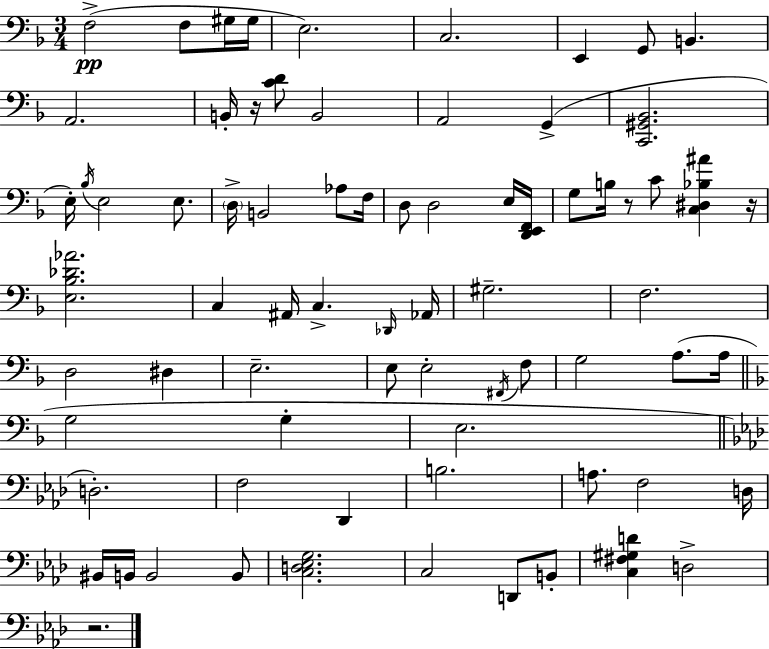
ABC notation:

X:1
T:
M:3/4
L:1/8
K:F clef=bass
(!pp!!accent!F,4 F, ^G,/2 ^G,/2 | E,6) | C,6 | E,,2 G,, =B,,3 |
A,,6 | .=B,,/2 z/2 [CD] =B,,4 | A,,4 (!accent!G,,2 | [C,,^G,,B,,]6 |
.E,/2) {/B,/2} E,4 E,3/2 | !accent!D,/2 =B,,4 _A, F,/2 | D, D,4 E,/2 [D,,E,,F,,]/2 | G, =B,/2 z C [C,^D,_B,^A]2 z/2 |
[E,B,_D_A]6 | C,2 ^A,,/2 !accent!C,3 {_D,,/2} _A,,/2 | !tenuto!^G,6 | F,6 |
D,4 ^D,2 | !tenuto!E,6 | E, .E,4 {/^F,,/2} =F, | G,4 (A,3/2 A,/2 ||
K:F clef=bass
G,4 .G,2 | E,6 ||
K:Fm clef=bass
.=D,6) | F,4 D,,2 | =B,6 | =A,3/2 F,4 =D,/2 |
^B,,/2 =B,,/2 =B,,4 =B,, | [C,=D,E,G,]6 | C,4 =D,, .=B,, | [C,^F,^G,=D]2 !accent!=D,4 |
z6 |]